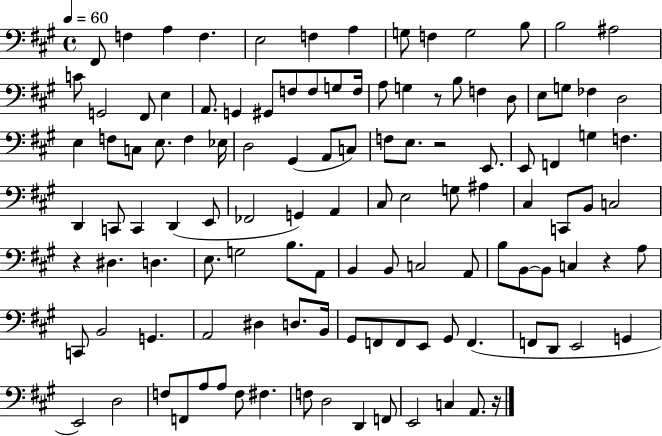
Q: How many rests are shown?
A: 5